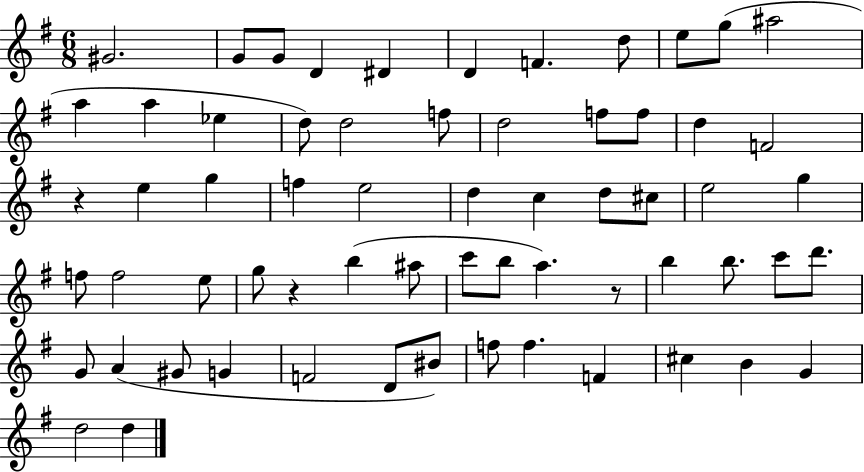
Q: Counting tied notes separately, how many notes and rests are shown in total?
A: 63